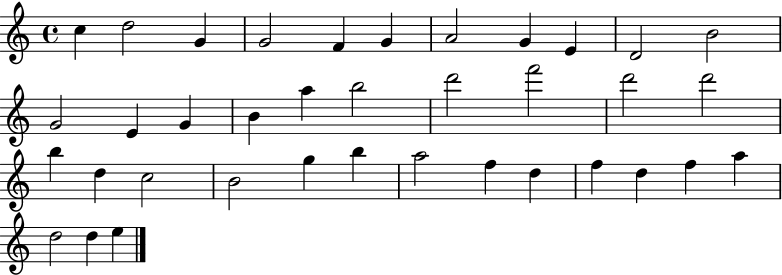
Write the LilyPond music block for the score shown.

{
  \clef treble
  \time 4/4
  \defaultTimeSignature
  \key c \major
  c''4 d''2 g'4 | g'2 f'4 g'4 | a'2 g'4 e'4 | d'2 b'2 | \break g'2 e'4 g'4 | b'4 a''4 b''2 | d'''2 f'''2 | d'''2 d'''2 | \break b''4 d''4 c''2 | b'2 g''4 b''4 | a''2 f''4 d''4 | f''4 d''4 f''4 a''4 | \break d''2 d''4 e''4 | \bar "|."
}